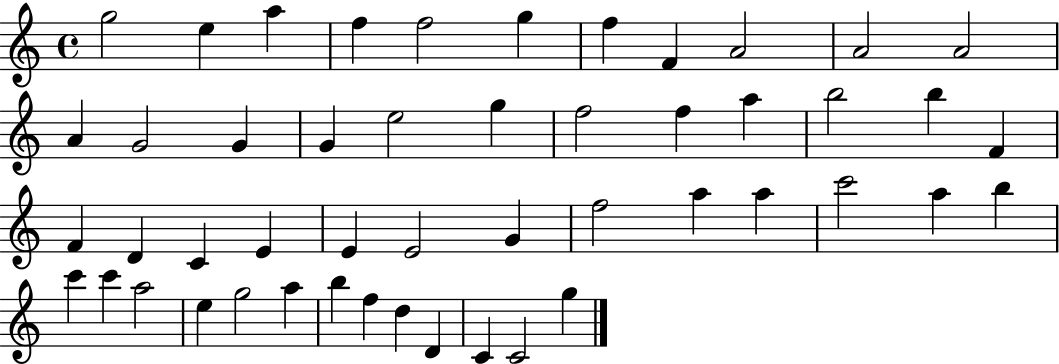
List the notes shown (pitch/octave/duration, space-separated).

G5/h E5/q A5/q F5/q F5/h G5/q F5/q F4/q A4/h A4/h A4/h A4/q G4/h G4/q G4/q E5/h G5/q F5/h F5/q A5/q B5/h B5/q F4/q F4/q D4/q C4/q E4/q E4/q E4/h G4/q F5/h A5/q A5/q C6/h A5/q B5/q C6/q C6/q A5/h E5/q G5/h A5/q B5/q F5/q D5/q D4/q C4/q C4/h G5/q